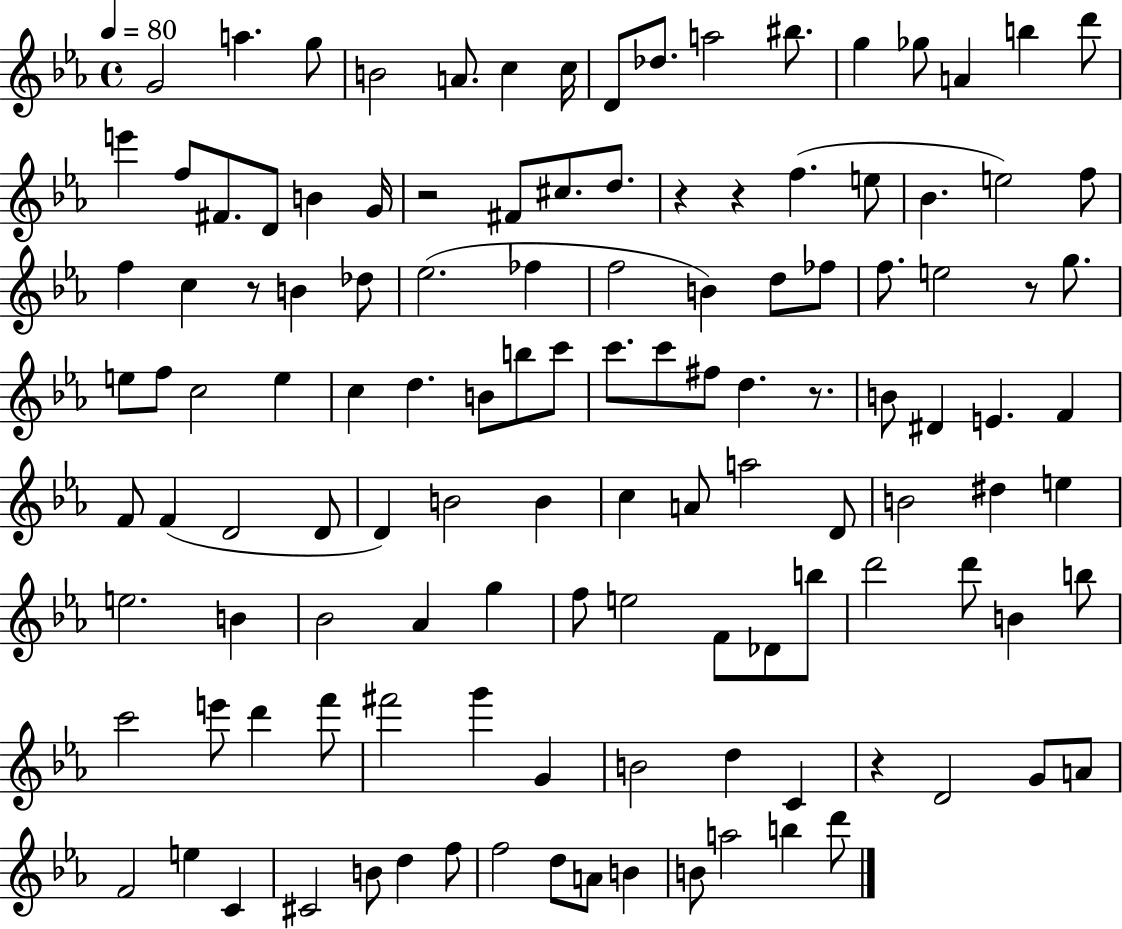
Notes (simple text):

G4/h A5/q. G5/e B4/h A4/e. C5/q C5/s D4/e Db5/e. A5/h B#5/e. G5/q Gb5/e A4/q B5/q D6/e E6/q F5/e F#4/e. D4/e B4/q G4/s R/h F#4/e C#5/e. D5/e. R/q R/q F5/q. E5/e Bb4/q. E5/h F5/e F5/q C5/q R/e B4/q Db5/e Eb5/h. Fb5/q F5/h B4/q D5/e Fb5/e F5/e. E5/h R/e G5/e. E5/e F5/e C5/h E5/q C5/q D5/q. B4/e B5/e C6/e C6/e. C6/e F#5/e D5/q. R/e. B4/e D#4/q E4/q. F4/q F4/e F4/q D4/h D4/e D4/q B4/h B4/q C5/q A4/e A5/h D4/e B4/h D#5/q E5/q E5/h. B4/q Bb4/h Ab4/q G5/q F5/e E5/h F4/e Db4/e B5/e D6/h D6/e B4/q B5/e C6/h E6/e D6/q F6/e F#6/h G6/q G4/q B4/h D5/q C4/q R/q D4/h G4/e A4/e F4/h E5/q C4/q C#4/h B4/e D5/q F5/e F5/h D5/e A4/e B4/q B4/e A5/h B5/q D6/e